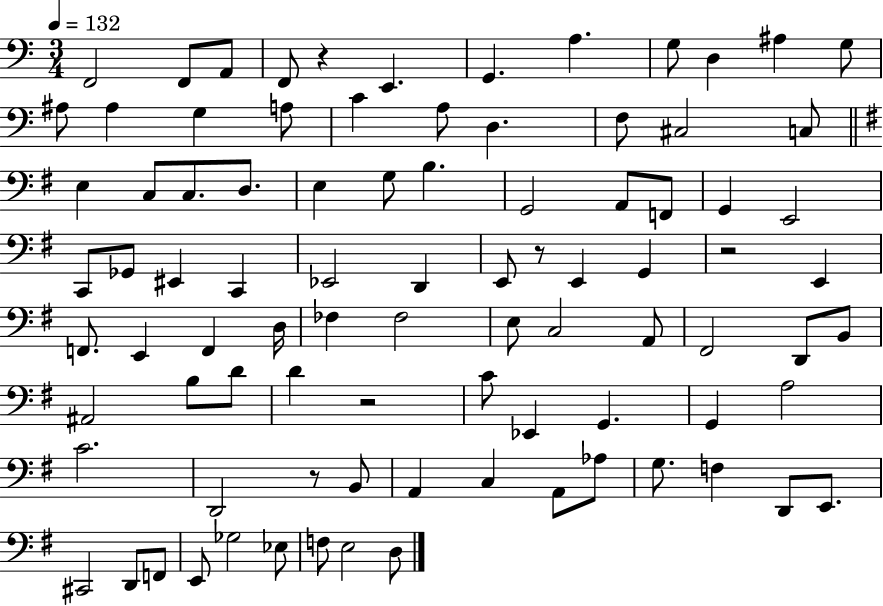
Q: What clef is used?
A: bass